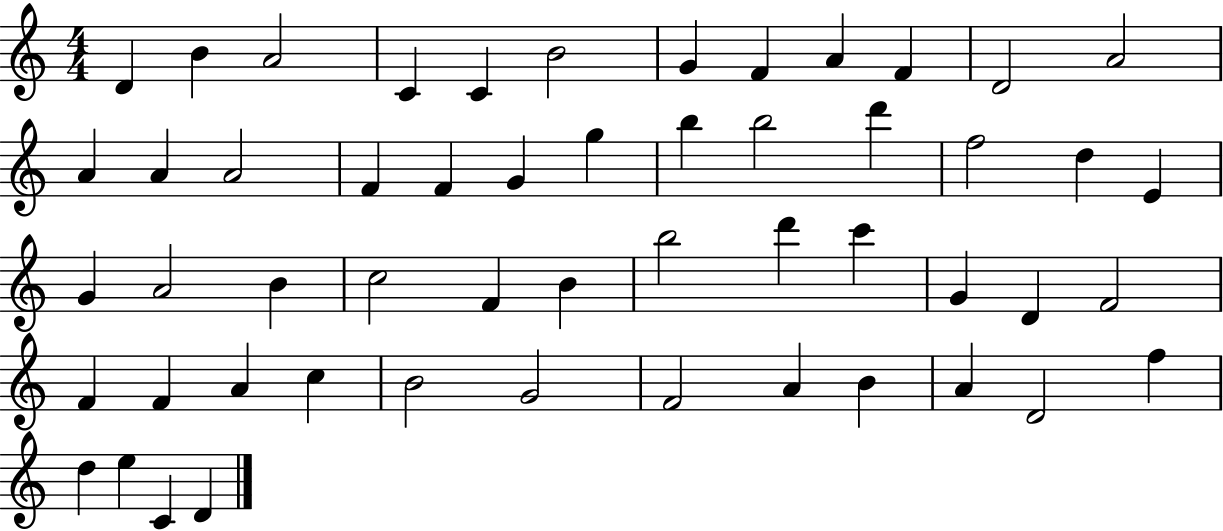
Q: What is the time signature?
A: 4/4